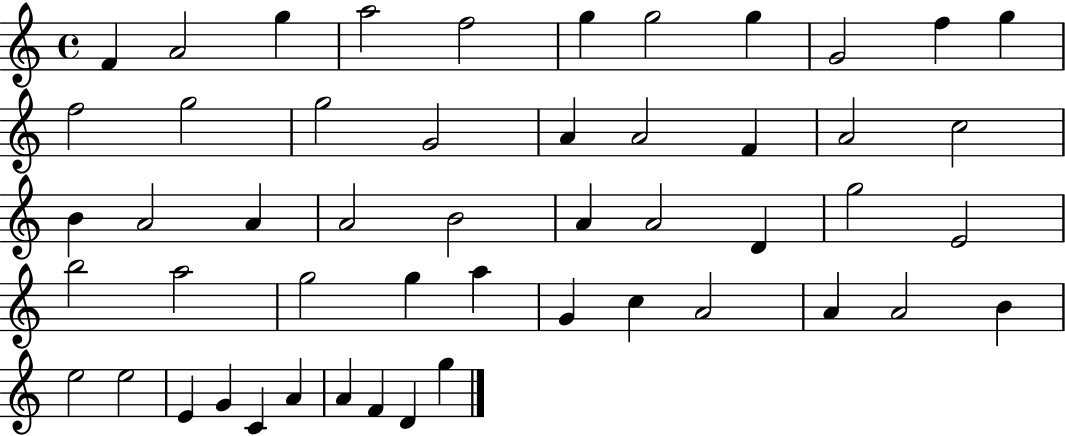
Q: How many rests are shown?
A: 0